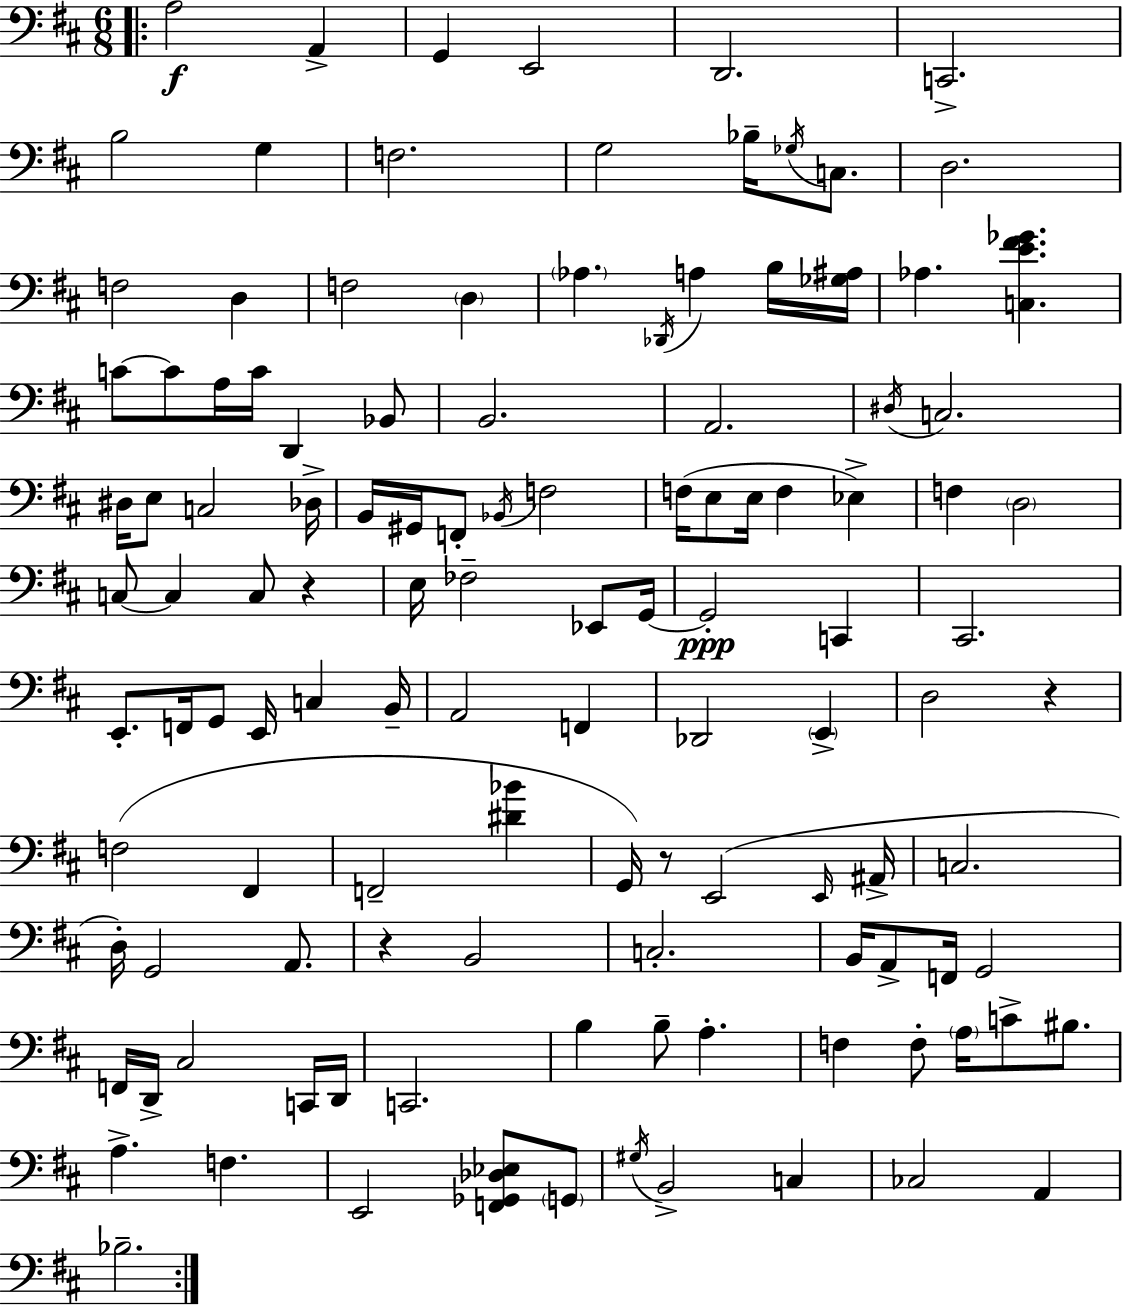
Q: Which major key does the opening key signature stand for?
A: D major